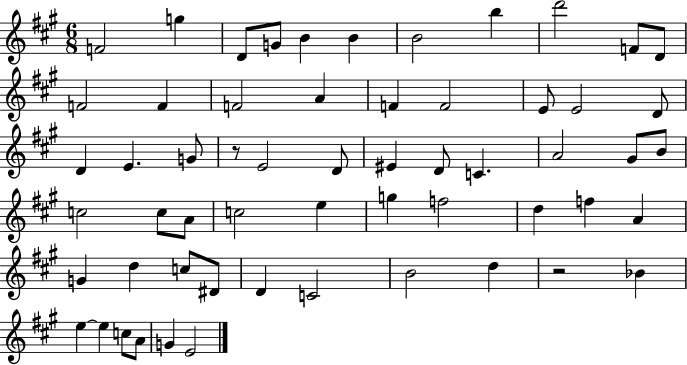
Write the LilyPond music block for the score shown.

{
  \clef treble
  \numericTimeSignature
  \time 6/8
  \key a \major
  f'2 g''4 | d'8 g'8 b'4 b'4 | b'2 b''4 | d'''2 f'8 d'8 | \break f'2 f'4 | f'2 a'4 | f'4 f'2 | e'8 e'2 d'8 | \break d'4 e'4. g'8 | r8 e'2 d'8 | eis'4 d'8 c'4. | a'2 gis'8 b'8 | \break c''2 c''8 a'8 | c''2 e''4 | g''4 f''2 | d''4 f''4 a'4 | \break g'4 d''4 c''8 dis'8 | d'4 c'2 | b'2 d''4 | r2 bes'4 | \break e''4~ e''4 c''8 a'8 | g'4 e'2 | \bar "|."
}